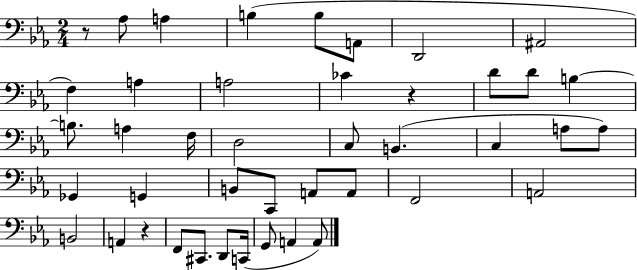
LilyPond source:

{
  \clef bass
  \numericTimeSignature
  \time 2/4
  \key ees \major
  r8 aes8 a4 | b4( b8 a,8 | d,2 | ais,2 | \break f4) a4 | a2 | ces'4 r4 | d'8 d'8 b4~ | \break b8. a4 f16 | d2 | c8 b,4.( | c4 a8 a8) | \break ges,4 g,4 | b,8 c,8 a,8 a,8 | f,2 | a,2 | \break b,2 | a,4 r4 | f,8 cis,8. d,8 c,16( | g,8 a,4 a,8) | \break \bar "|."
}